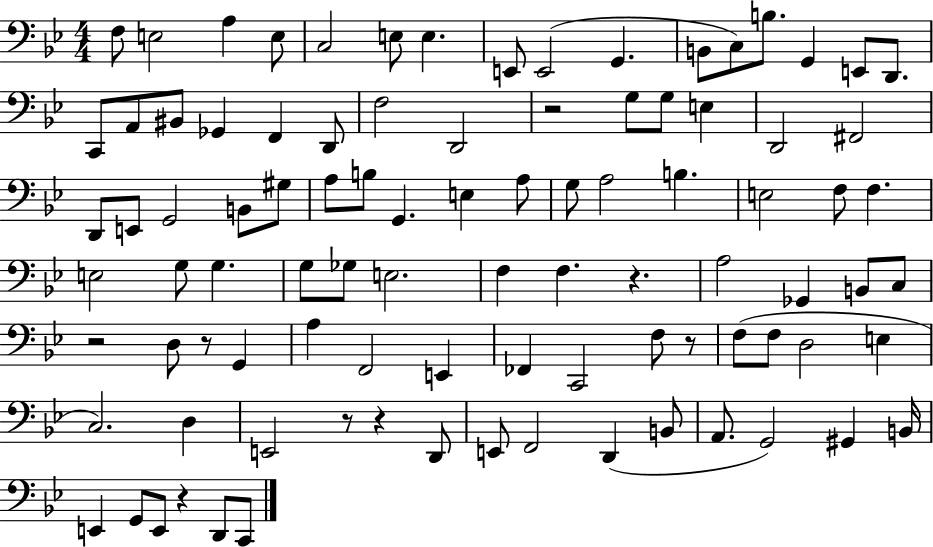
F3/e E3/h A3/q E3/e C3/h E3/e E3/q. E2/e E2/h G2/q. B2/e C3/e B3/e. G2/q E2/e D2/e. C2/e A2/e B#2/e Gb2/q F2/q D2/e F3/h D2/h R/h G3/e G3/e E3/q D2/h F#2/h D2/e E2/e G2/h B2/e G#3/e A3/e B3/e G2/q. E3/q A3/e G3/e A3/h B3/q. E3/h F3/e F3/q. E3/h G3/e G3/q. G3/e Gb3/e E3/h. F3/q F3/q. R/q. A3/h Gb2/q B2/e C3/e R/h D3/e R/e G2/q A3/q F2/h E2/q Fb2/q C2/h F3/e R/e F3/e F3/e D3/h E3/q C3/h. D3/q E2/h R/e R/q D2/e E2/e F2/h D2/q B2/e A2/e. G2/h G#2/q B2/s E2/q G2/e E2/e R/q D2/e C2/e